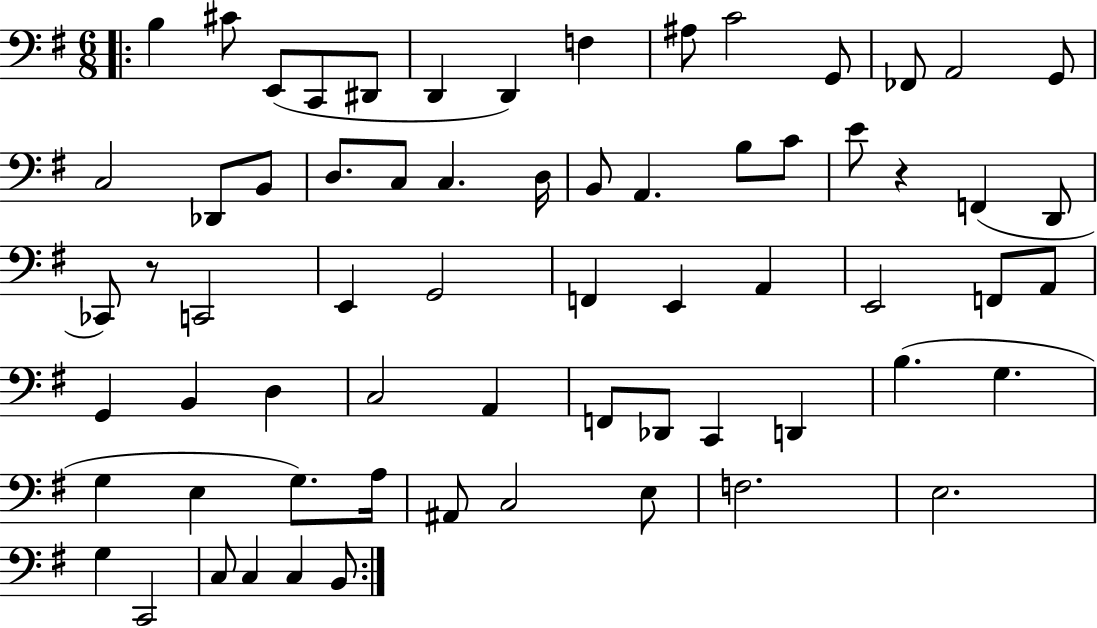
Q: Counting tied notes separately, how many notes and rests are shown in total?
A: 66